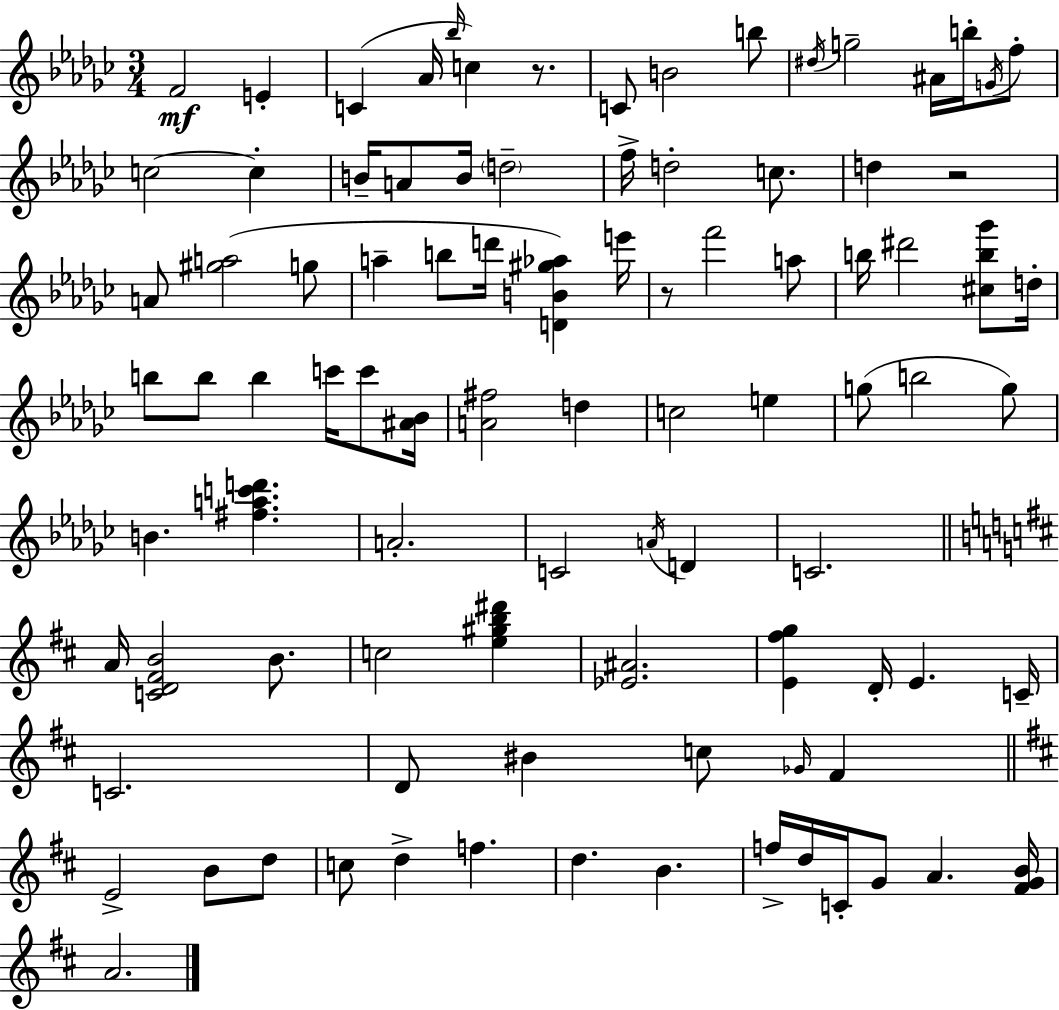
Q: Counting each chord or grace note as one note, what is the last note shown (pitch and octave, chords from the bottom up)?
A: A4